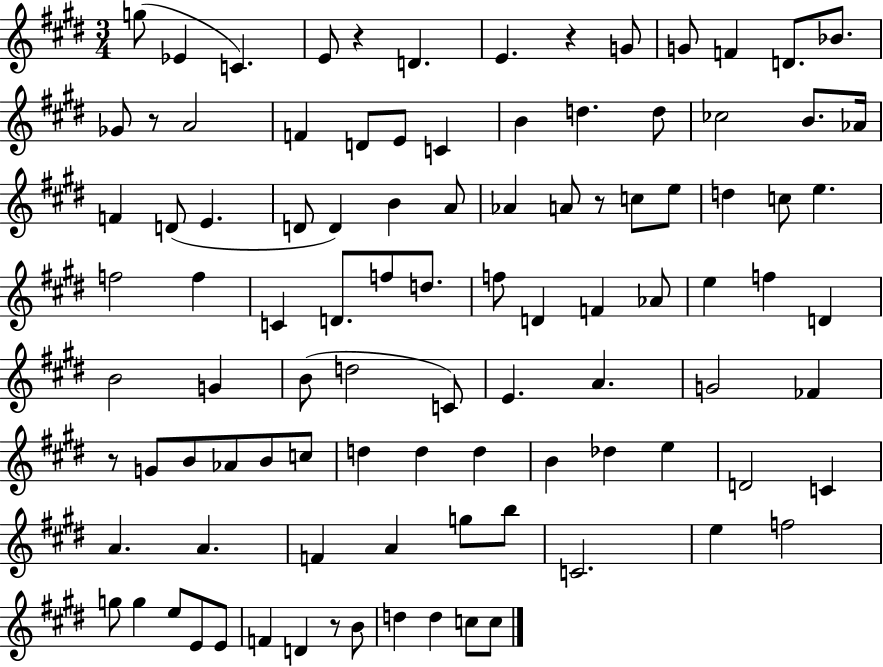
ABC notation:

X:1
T:
M:3/4
L:1/8
K:E
(=g _E2 =C3) | E z2 =D3 | E3 z2 =G | =G =F2 =D3/2 _B3/2 |
_G z A4 | =F2 =D E =C2 | B2 =d3 =d | _c4 B3/2 _A/2 |
=F2 (=D E3 | =D =D2) B2 A | _A2 =A z =c e | =d2 =c e3 |
=f4 =f2 | =C2 =D3/2 =f =d3/2 | =f =D2 =F2 _A | e2 =f2 =D2 |
B4 =G2 | (B =d4 =C) | E3 A3 | =G4 _F2 |
z =G B _A B =c | =d2 =d2 =d2 | B2 _d2 e2 | =D4 =C2 |
A3 A3 | =F2 A2 =g b | =C6 | e2 =f4 |
=g =g2 e E E | =F2 =D2 z B | =d2 =d2 =c =c |]